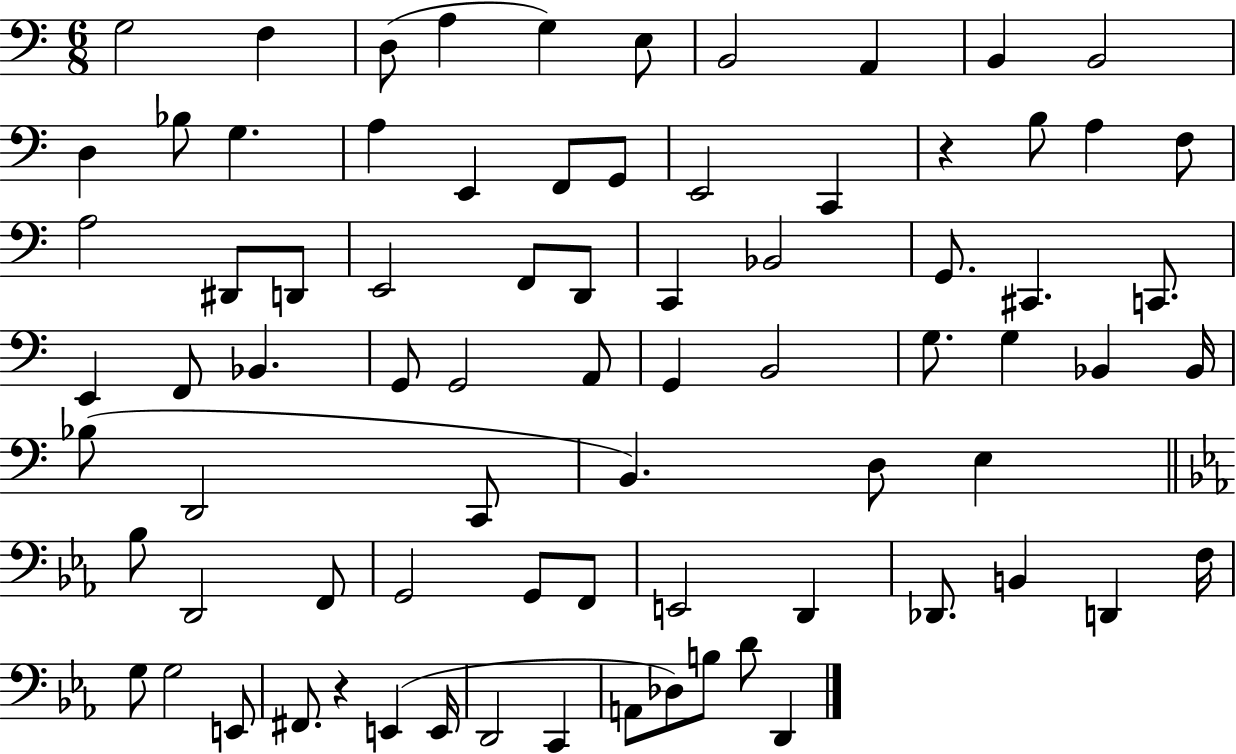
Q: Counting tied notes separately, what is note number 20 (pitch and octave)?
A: B3